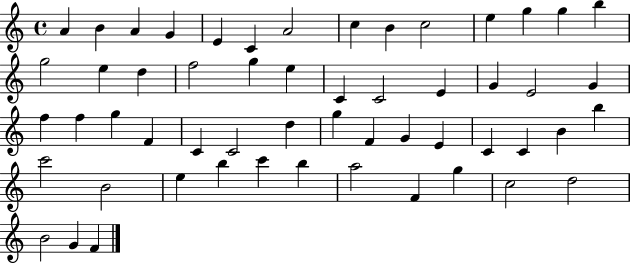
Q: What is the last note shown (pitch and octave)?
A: F4